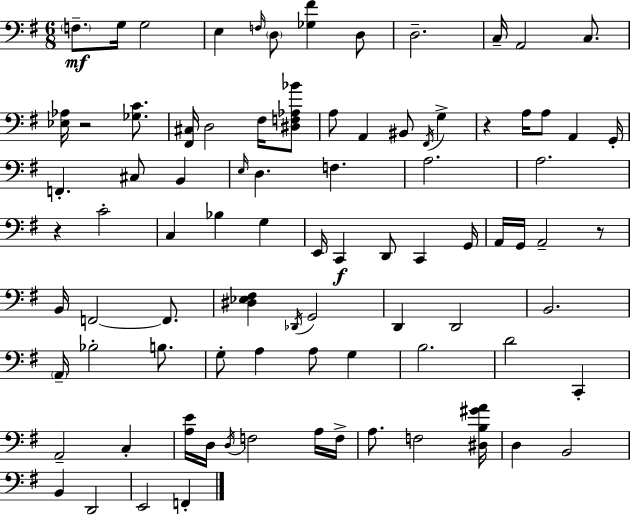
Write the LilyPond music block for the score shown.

{
  \clef bass
  \numericTimeSignature
  \time 6/8
  \key g \major
  \parenthesize f8.--\mf g16 g2 | e4 \grace { f16 } \parenthesize d8 <ges fis'>4 d8 | d2.-- | c16-- a,2 c8. | \break <ees aes>16 r2 <ges c'>8. | <fis, cis>16 d2 fis16 <dis f aes bes'>8 | a8 a,4 bis,8 \acciaccatura { fis,16 } g4-> | r4 a16 a8 a,4 g,16-. | \break f,4.-. cis8 b,4 | \grace { e16 } d4. f4. | a2. | a2. | \break r4 c'2-. | c4 bes4 g4 | e,16 c,4\f d,8 c,4 g,16 | a,16 g,16 a,2-- r8 | \break b,16 f,2~ f,8. | <dis ees fis>4 \acciaccatura { des,16 } g,2 | d,4 d,2 | b,2. | \break \parenthesize a,16-- bes2-. b8. | g8-. a4 a8 g4 | b2. | d'2 c,4-. | \break a,2-- c4-. | <a e'>16 d16 \acciaccatura { d16 } f2 a16 f16-> | a8. f2 <dis b gis' a'>16 | d4 b,2 | \break b,4 d,2 | e,2 f,4-. | \bar "|."
}